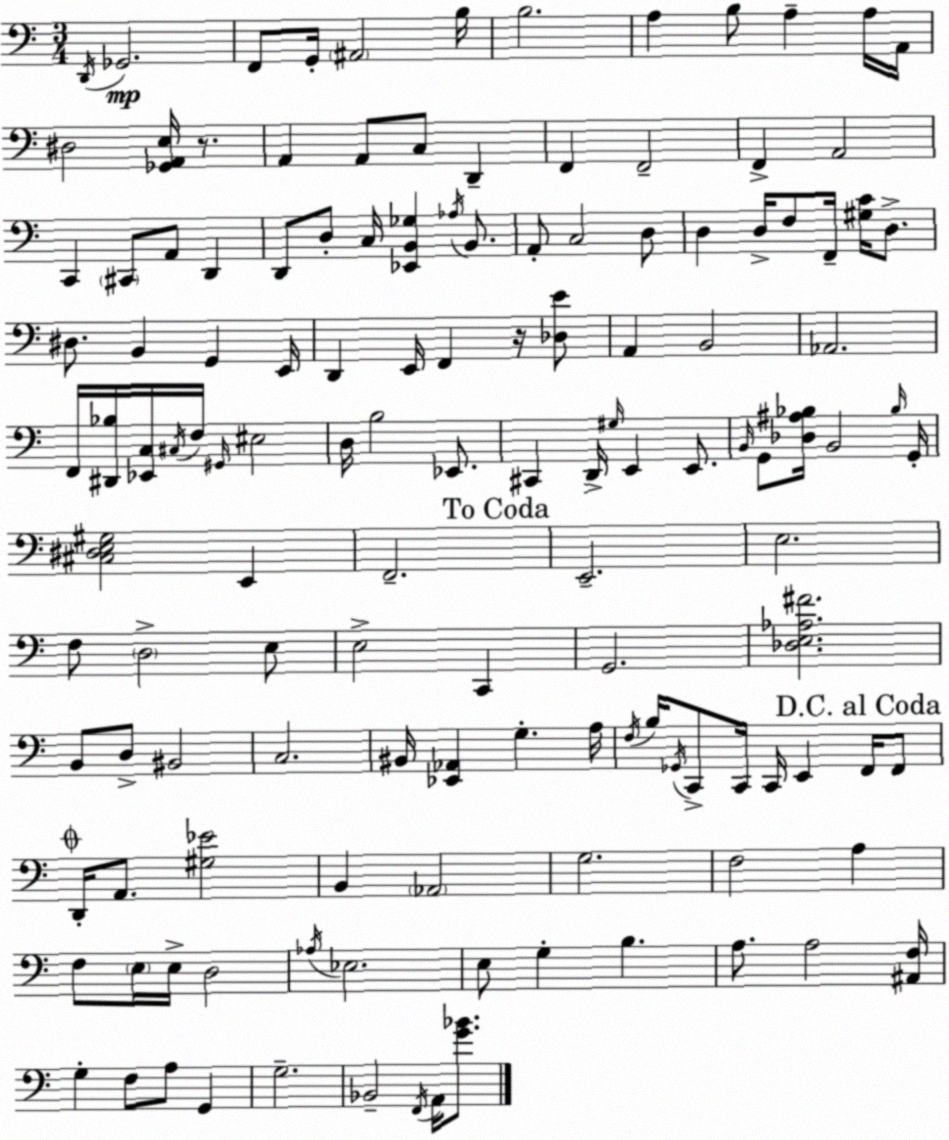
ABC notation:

X:1
T:
M:3/4
L:1/8
K:C clef=bass
{/D,,/2} !mp!_G,,6 | F,, .G,,/2 ^A,,4 B,/2 | B,6 | A,2 B, !tenuto!A,2 A,/2 A,,/2 |
^D,4 [_G,,A,,E,]/2 z3/2 | A,,2 A,, C, !tenuto!D,,2 | F,,2 !tenuto!F,,4 | !accent!F,,2 A,,4 |
C,,2 ^C,, A,, D,,2 | D,, .D, C,/2 [_E,,B,,_G,]2 {/_A,/2} B,,3/2 | .A,, C,4 D, | D,2 !accent!D,/2 F, !tenuto!F,,/2 [^G,C]/2 !accent!D,3/2 |
^D,3/2 B,,2 G,,2 E,,/2 | D,,2 E,,/2 F,,2 z/2 [_D,E] | A,,2 B,,4 | _A,,6 |
F,,/2 [^D,,_B,]/2 [_E,,C,]/2 {/^C,/2} F,/2 {^G,,/2} ^E,4 | D,/2 B,4 _E,,3/2 | ^C,,2 !accent!D,,/2 {^G,/2} E,,2 E,,3/2 | {B,,/2} G,, [_D,^A,_B,]/2 =B,,4 {_B,/2} .G,,/2 |
[^C,^D,E,^G,]4 E,,2 | !tenuto!F,,6 "^To Coda"| !tenuto!E,,6 | E,6 |
F, !accent!D,4 E, | !accent!E,4 C,,2 | G,,6 | [_D,E,_A,^F]6 |
B,, !accent!D, ^B,,4 | C,6 | ^B,,/2 [_E,,_A,,]2 .G,3 =A,/2 | {/F,/2} B,/2 {/_G,,/2} !accent!C,, C,,/2 C,,/2 E,,2 F,,/2 F,, "^D.C. al Coda"|
!coda!.D,,/2 A,,3/2 [^G,_E]4 | B,,2 _A,,4 | G,6 | F,4 A,2 |
F, E,/2 !accent!E,/2 D,4 | {/_A,/2} _E,6 | E, .G,2 B,3 | A,3/2 A,4 [^A,,F,]/2 |
.G,2 F, A, G,,2 | !tenuto!G,6 | !tenuto!_B,,4 {/F,,/2} A,,/2 [G_B]3/2 |]